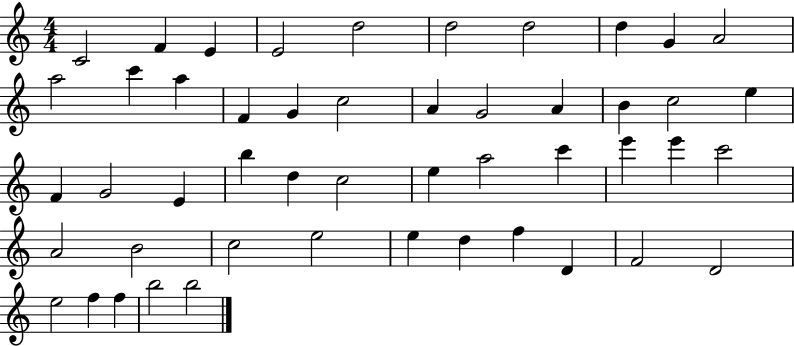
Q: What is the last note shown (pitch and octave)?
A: B5